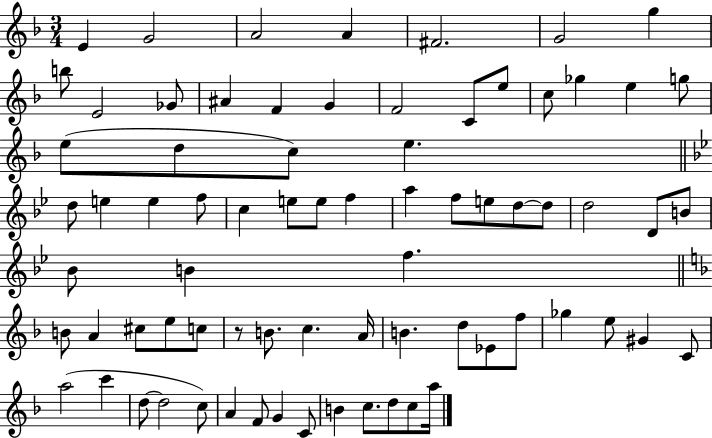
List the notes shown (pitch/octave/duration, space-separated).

E4/q G4/h A4/h A4/q F#4/h. G4/h G5/q B5/e E4/h Gb4/e A#4/q F4/q G4/q F4/h C4/e E5/e C5/e Gb5/q E5/q G5/e E5/e D5/e C5/e E5/q. D5/e E5/q E5/q F5/e C5/q E5/e E5/e F5/q A5/q F5/e E5/e D5/e D5/e D5/h D4/e B4/e Bb4/e B4/q F5/q. B4/e A4/q C#5/e E5/e C5/e R/e B4/e. C5/q. A4/s B4/q. D5/e Eb4/e F5/e Gb5/q E5/e G#4/q C4/e A5/h C6/q D5/e D5/h C5/e A4/q F4/e G4/q C4/e B4/q C5/e. D5/e C5/e A5/s